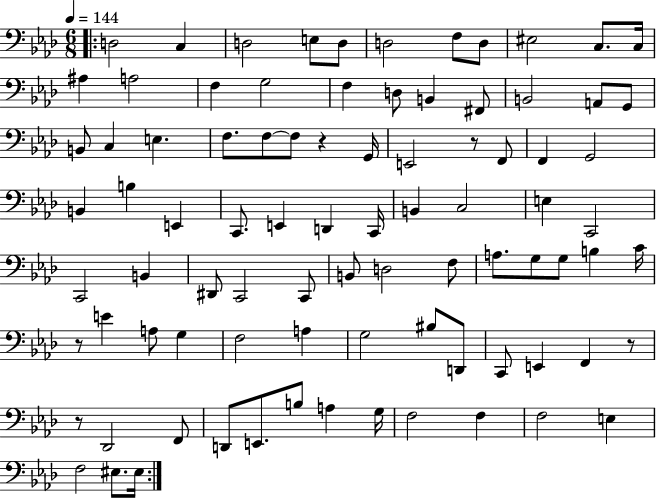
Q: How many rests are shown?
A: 5